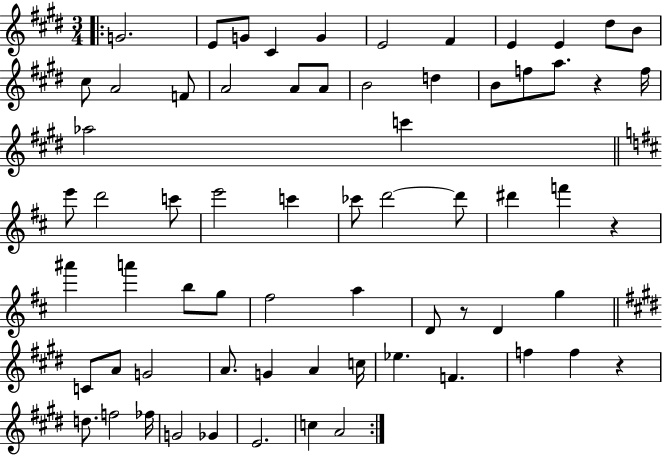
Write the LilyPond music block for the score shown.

{
  \clef treble
  \numericTimeSignature
  \time 3/4
  \key e \major
  \repeat volta 2 { \bar ".|:" g'2. | e'8 g'8 cis'4 g'4 | e'2 fis'4 | e'4 e'4 dis''8 b'8 | \break cis''8 a'2 f'8 | a'2 a'8 a'8 | b'2 d''4 | b'8 f''8 a''8. r4 f''16 | \break aes''2 c'''4 | \bar "||" \break \key d \major e'''8 d'''2 c'''8 | e'''2 c'''4 | ces'''8 d'''2~ d'''8 | dis'''4 f'''4 r4 | \break ais'''4 a'''4 b''8 g''8 | fis''2 a''4 | d'8 r8 d'4 g''4 | \bar "||" \break \key e \major c'8 a'8 g'2 | a'8. g'4 a'4 c''16 | ees''4. f'4. | f''4 f''4 r4 | \break d''8. f''2 fes''16 | g'2 ges'4 | e'2. | c''4 a'2 | \break }
}